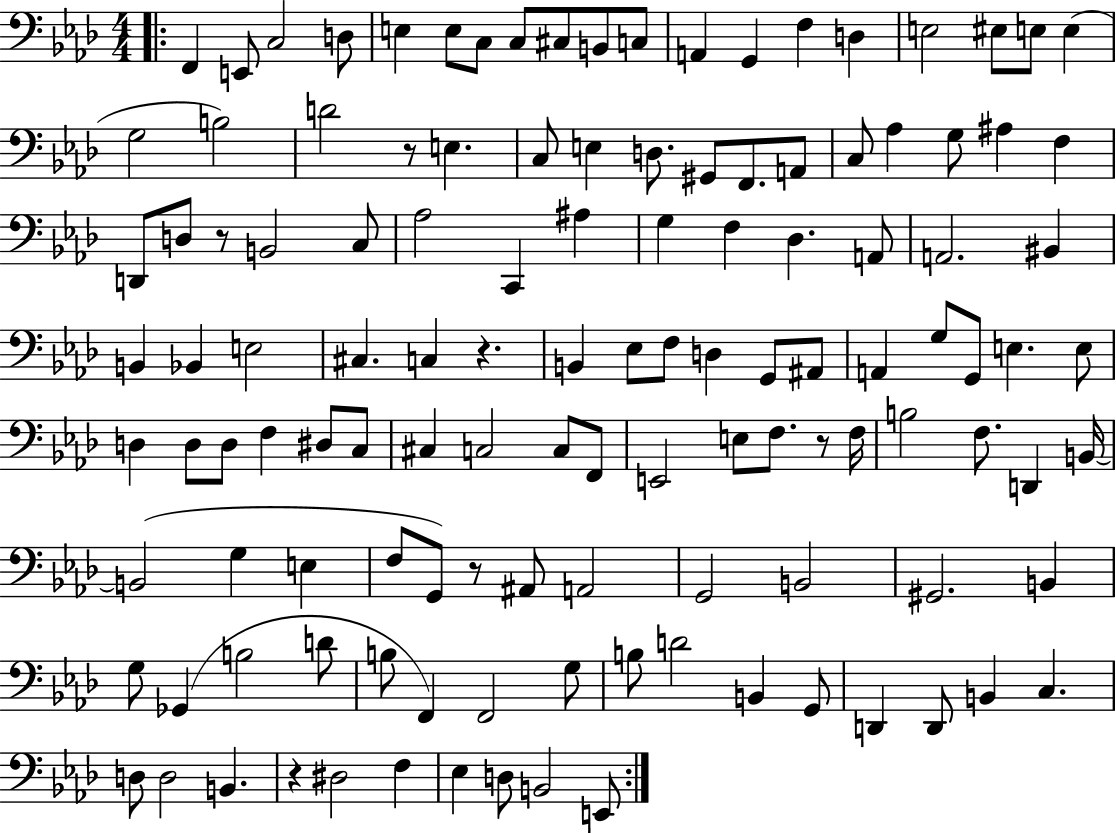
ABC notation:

X:1
T:
M:4/4
L:1/8
K:Ab clef=bass
|: F,,2 =E,, C,4 =D, | =E,2 =E, C, C, ^C, =B,, =C, | =A,,2 G,,2 F,2 =D,2 | =E,4 ^E, =E, (=E,2 |
G,4 =B,4) | =D4 z =E,3 | C, =E,2 =D,3/2 ^G,, F,,3/2 =A,, | C, A,2 G, ^A,2 F,2 |
=D,, =D, z =B,,4 C, | A,4 C,,2 ^A,2 | G,2 F,2 D,3 =A,, | =A,,6 ^B,,2 |
=B,,2 _B,,2 =E,4 | ^C,3 =C,2 z3 | =B,,2 E, F, =D,2 G,, ^A,, | =A,,2 G, G,, =E,3 =E, |
=D,2 =D, =D, F,2 ^D, C, | ^C,2 =C,4 =C, F,, | =E,,4 =E, F,3/2 z F,/2 | =B,4 F,3/2 =D,,2 =B,,/2- |
(=B,,4 G,2 =E,2 | F, G,,) z ^A,, =A,,4 | G,,4 =B,,4 | ^G,,6 =B,,2 |
G, (_G,,2 =B,4 =D | =B, F,,2) F,,4 G, | =B, =D4 =B,,2 G,, | =D,,2 =D,, =B,,2 C,3 |
=D, =D,4 =B,,3 | z2 ^D,4 F,2 | E,2 =D, =B,,4 =E,, :|